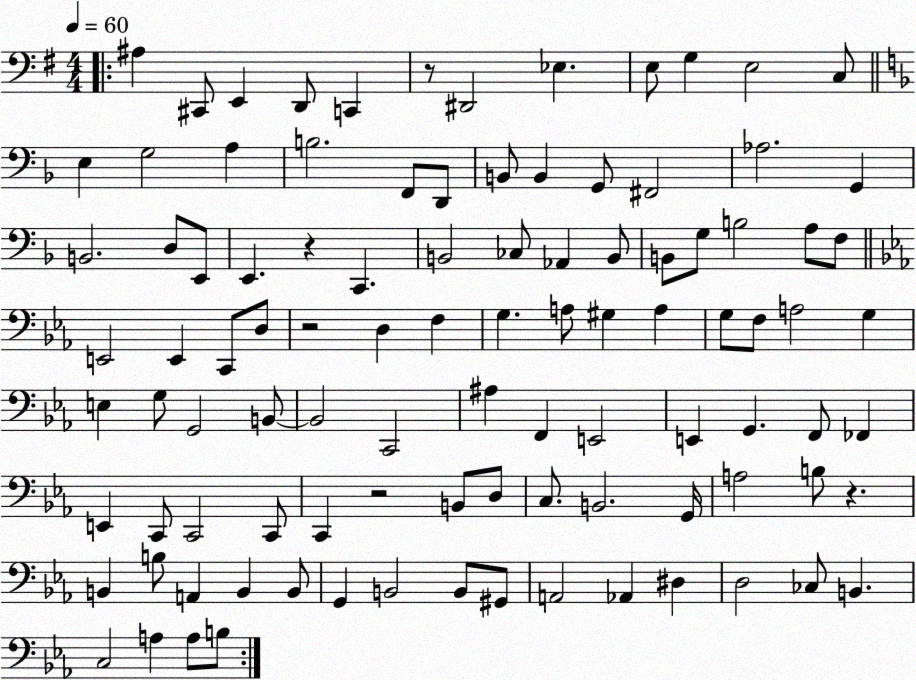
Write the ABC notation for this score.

X:1
T:
M:4/4
L:1/8
Q:1/4=60
K:G clef=bass
|: ^A,2 ^C,, E,,2 D,, =C,,2 | z ^D,,4 _E,3 | E, G,2 E,4 C, ||
K:F clef=bass
E,2 G,4 A,2 | =B,6 F,, D,, | =B,, =B,,2 G,, ^F,,4 | _A,6 G,,2 |
=B,,6 D, E,, | E,,3 z2 C,,3 | =B,,4 _C, _A,,2 =B,, | =B,, G, =B,4 A, F, ||
K:Eb clef=bass
=E,,4 =E,,2 C,, D, | z4 D,2 F,2 | G,3 =A, ^G,2 =A,2 | G, F, =A,4 G,2 |
=E,2 G, G,,4 =B,,- | =B,,4 C,,4 | ^A,2 F,,2 =E,,4 | =E,,2 G,,3 F,, _F,,2 |
=E,,2 C,, C,,4 C,, | C,,2 z4 =B,, D, | C,3/2 =B,,6 G,,/2 | =A,4 =B, z3 |
=B,,2 =B, =A,,2 =B,,2 =B,, | G,,2 =B,,4 =B,, ^G,, | =A,,4 _A,,2 ^D,2 | D,4 _C, =B,,3 |
C,4 =A,2 =A, =B, :|